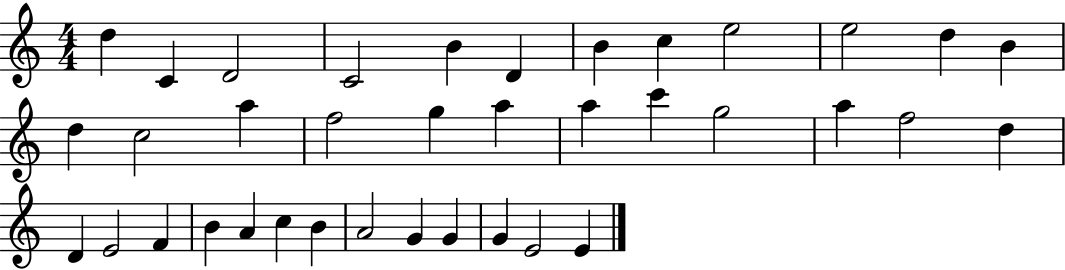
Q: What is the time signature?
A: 4/4